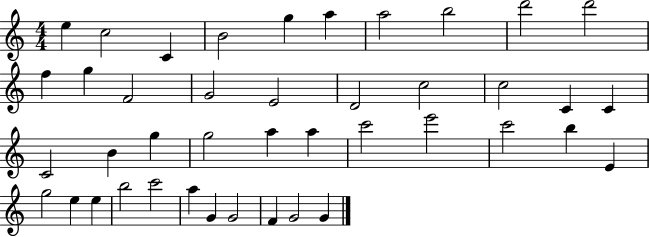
E5/q C5/h C4/q B4/h G5/q A5/q A5/h B5/h D6/h D6/h F5/q G5/q F4/h G4/h E4/h D4/h C5/h C5/h C4/q C4/q C4/h B4/q G5/q G5/h A5/q A5/q C6/h E6/h C6/h B5/q E4/q G5/h E5/q E5/q B5/h C6/h A5/q G4/q G4/h F4/q G4/h G4/q